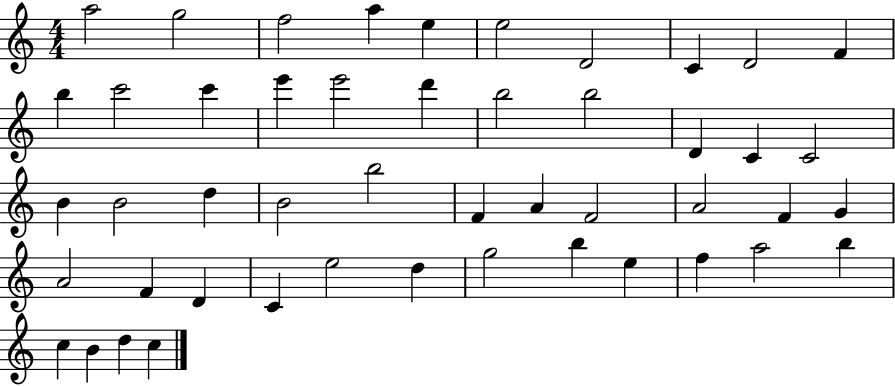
{
  \clef treble
  \numericTimeSignature
  \time 4/4
  \key c \major
  a''2 g''2 | f''2 a''4 e''4 | e''2 d'2 | c'4 d'2 f'4 | \break b''4 c'''2 c'''4 | e'''4 e'''2 d'''4 | b''2 b''2 | d'4 c'4 c'2 | \break b'4 b'2 d''4 | b'2 b''2 | f'4 a'4 f'2 | a'2 f'4 g'4 | \break a'2 f'4 d'4 | c'4 e''2 d''4 | g''2 b''4 e''4 | f''4 a''2 b''4 | \break c''4 b'4 d''4 c''4 | \bar "|."
}